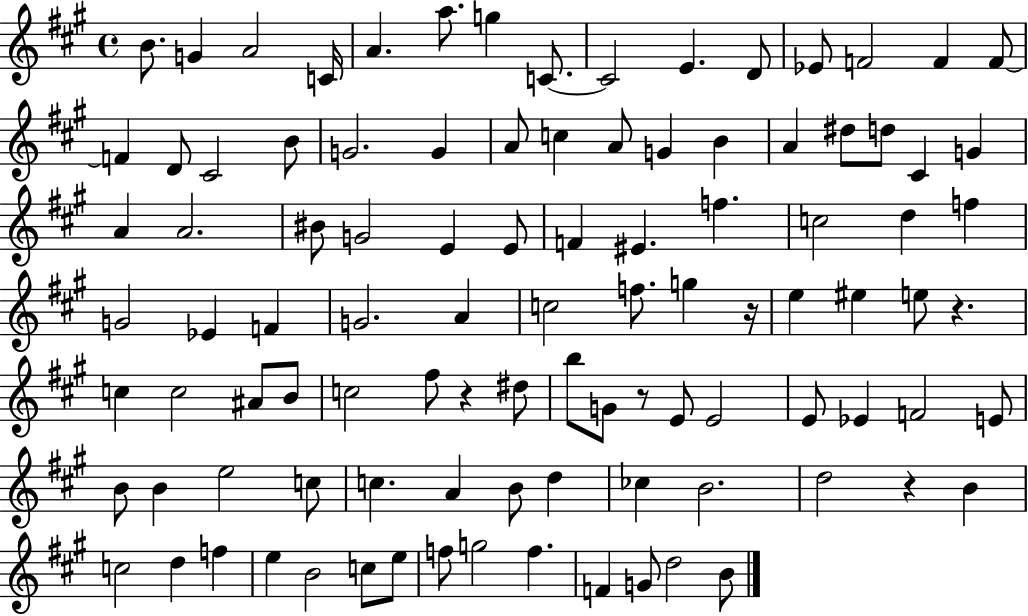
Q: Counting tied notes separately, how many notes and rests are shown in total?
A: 100